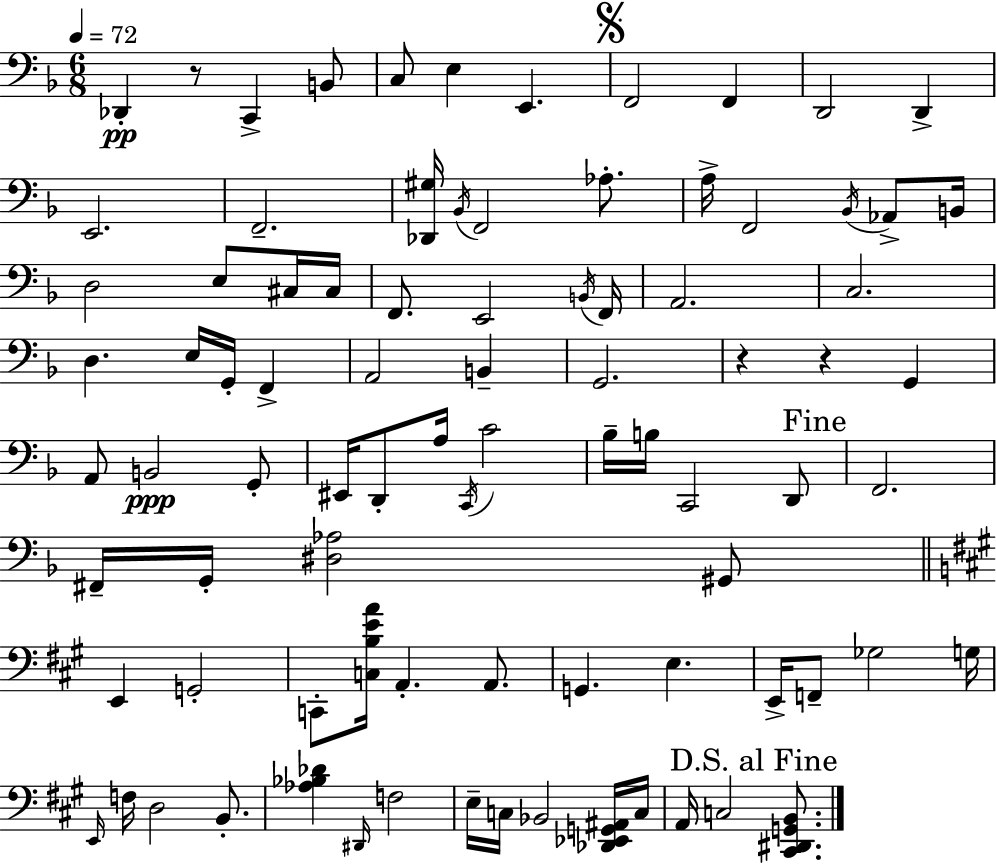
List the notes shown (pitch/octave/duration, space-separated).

Db2/q R/e C2/q B2/e C3/e E3/q E2/q. F2/h F2/q D2/h D2/q E2/h. F2/h. [Db2,G#3]/s {Bb2/s} F2/h Ab3/e. A3/s F2/h {Bb2/s} Ab2/e B2/s D3/h E3/e C#3/s C#3/s F2/e. E2/h {B2/s} F2/s A2/h. C3/h. D3/q. E3/s G2/s F2/q A2/h B2/q G2/h. R/q R/q G2/q A2/e B2/h G2/e E#2/s D2/e A3/s {C2/s} C4/h Bb3/s B3/s C2/h D2/e F2/h. F#2/s G2/s [D#3,Ab3]/h G#2/e E2/q G2/h C2/e [C3,B3,E4,A4]/s A2/q. A2/e. G2/q. E3/q. E2/s F2/e Gb3/h G3/s {E2/s} F3/s D3/h B2/e. [Ab3,Bb3,Db4]/q {D#2/s} F3/h E3/s C3/s Bb2/h [Db2,Eb2,G2,A#2]/s C3/s A2/s C3/h [C#2,D#2,G2,B2]/e.